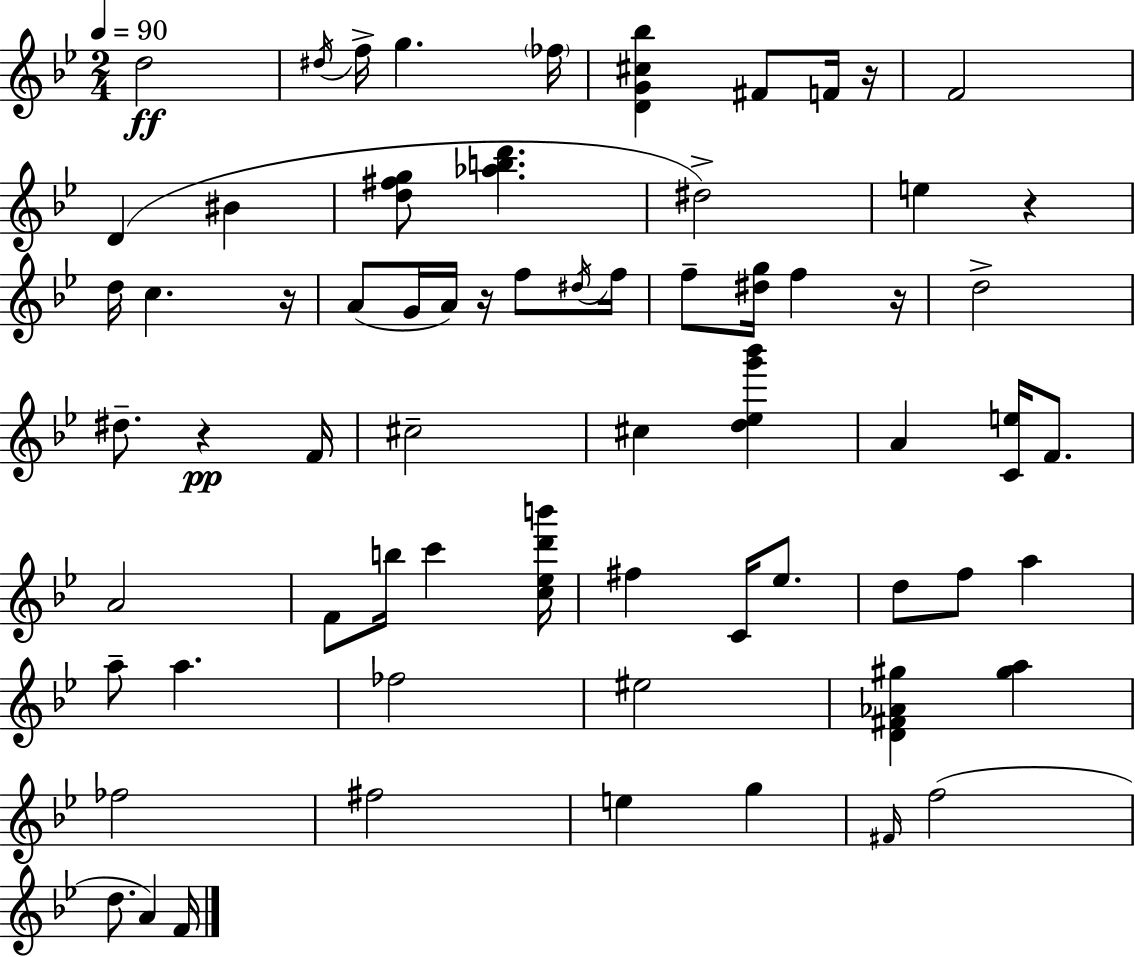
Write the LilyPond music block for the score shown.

{
  \clef treble
  \numericTimeSignature
  \time 2/4
  \key g \minor
  \tempo 4 = 90
  d''2\ff | \acciaccatura { dis''16 } f''16-> g''4. \parenthesize fes''16 | <d' g' cis'' bes''>4 fis'8 f'16 r16 | f'2 | \break d'4( bis'4 | <d'' fis'' g''>8 <aes'' b'' d'''>4. | dis''2->) | e''4 r4 | \break d''16 c''4. r16 | a'8( g'16 a'16) r16 f''8 \acciaccatura { dis''16 } f''16 | f''8-- <dis'' g''>16 f''4 r16 | d''2-> | \break dis''8.-- r4\pp f'16 | cis''2-- | cis''4 <d'' ees'' g''' bes'''>4 | a'4 <c' e''>16 f'8. | \break a'2 | f'8 b''16 c'''4 <c'' ees'' d''' b'''>16 | fis''4 c'16 ees''8. | d''8 f''8 a''4 | \break a''8-- a''4. | fes''2 | eis''2 | <d' fis' aes' gis''>4 <gis'' a''>4 | \break fes''2 | fis''2 | e''4 g''4 | \grace { fis'16 } f''2( | \break d''8. a'4) f'16 | \bar "|."
}